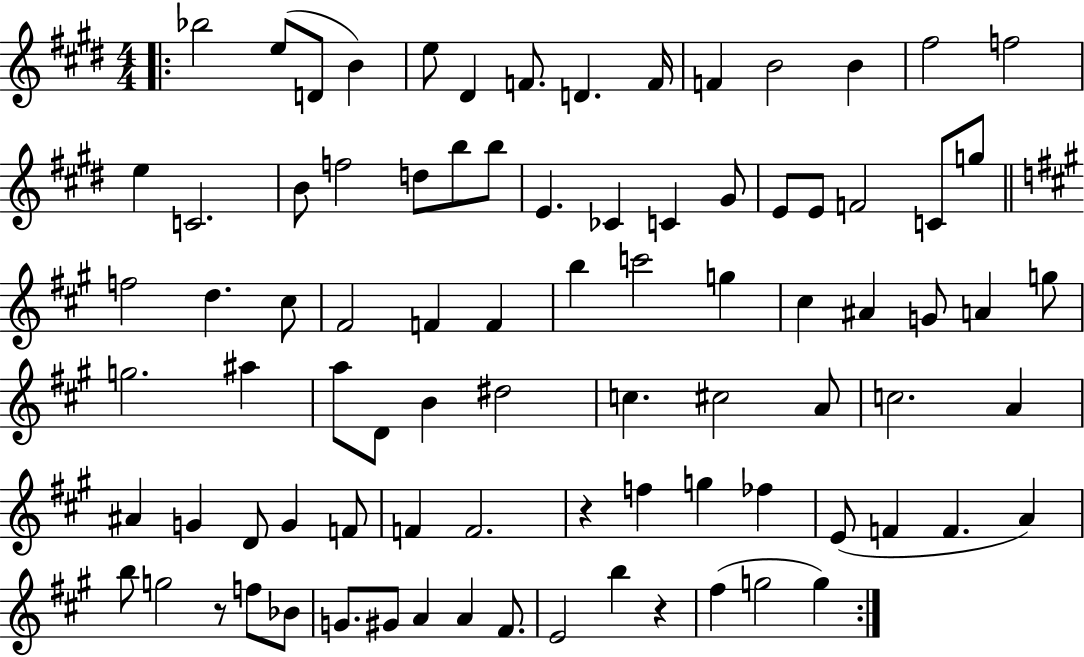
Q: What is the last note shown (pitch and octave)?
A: G5